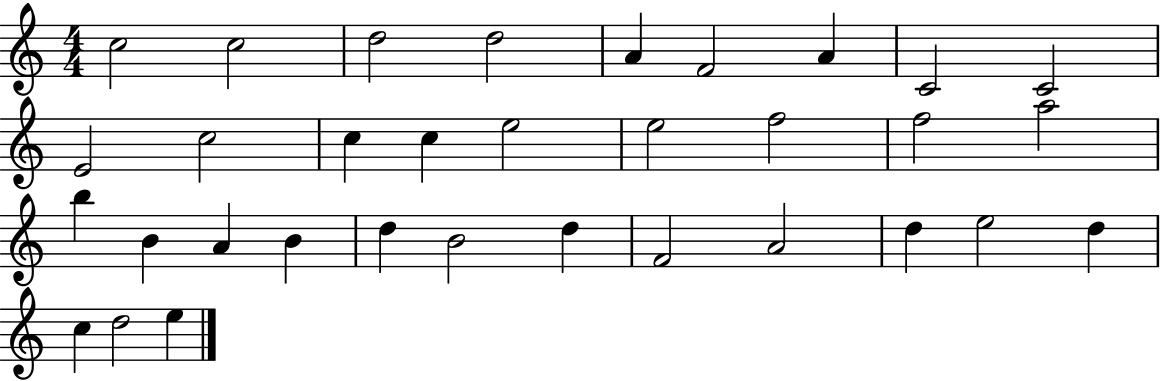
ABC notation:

X:1
T:
M:4/4
L:1/8
K:C
c4 c4 | d4 d4 | A2 F4 A2 | C4 C4 |
E4 c4 | c2 c2 e4 | e4 f4 | f4 a4 |
b2 B2 A2 B2 | d2 B4 d2 | F4 A4 | d2 e4 d2 |
c2 d4 e2 |]